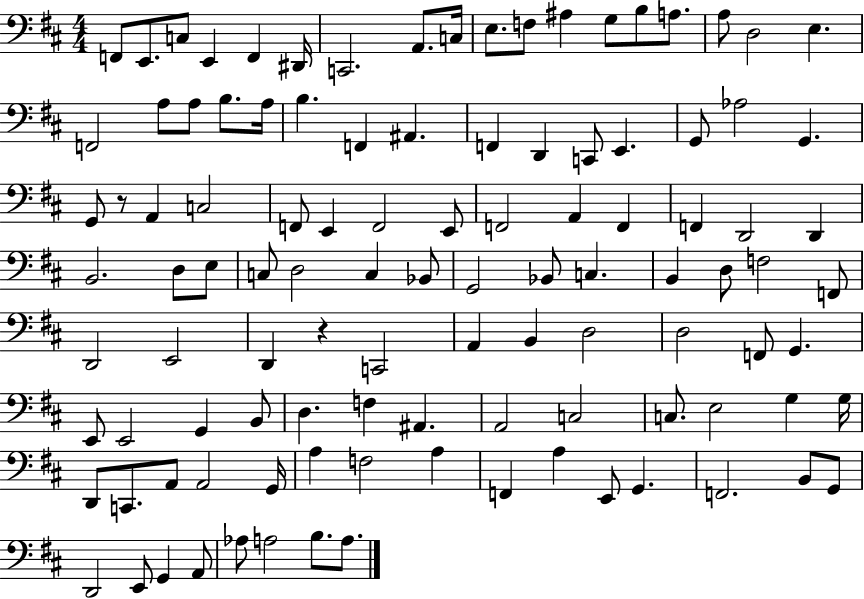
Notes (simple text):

F2/e E2/e. C3/e E2/q F2/q D#2/s C2/h. A2/e. C3/s E3/e. F3/e A#3/q G3/e B3/e A3/e. A3/e D3/h E3/q. F2/h A3/e A3/e B3/e. A3/s B3/q. F2/q A#2/q. F2/q D2/q C2/e E2/q. G2/e Ab3/h G2/q. G2/e R/e A2/q C3/h F2/e E2/q F2/h E2/e F2/h A2/q F2/q F2/q D2/h D2/q B2/h. D3/e E3/e C3/e D3/h C3/q Bb2/e G2/h Bb2/e C3/q. B2/q D3/e F3/h F2/e D2/h E2/h D2/q R/q C2/h A2/q B2/q D3/h D3/h F2/e G2/q. E2/e E2/h G2/q B2/e D3/q. F3/q A#2/q. A2/h C3/h C3/e. E3/h G3/q G3/s D2/e C2/e. A2/e A2/h G2/s A3/q F3/h A3/q F2/q A3/q E2/e G2/q. F2/h. B2/e G2/e D2/h E2/e G2/q A2/e Ab3/e A3/h B3/e. A3/e.